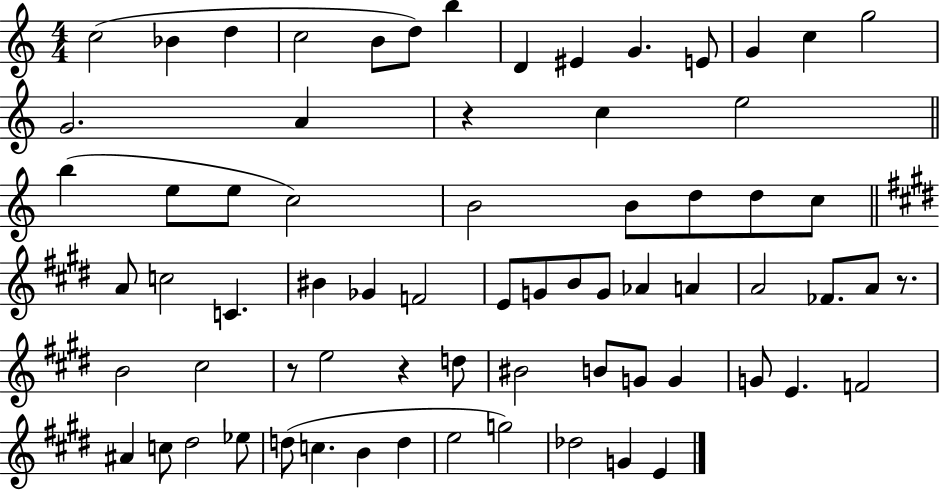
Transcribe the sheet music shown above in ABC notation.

X:1
T:
M:4/4
L:1/8
K:C
(c4 _B2 d2 | c4 B d) b2 | D2 ^E2 G3 =E | G2 c2 g4 |
G6 A2 | z2 c2 e4 ||
K:Am
(b2 e e c4) | B4 B d d c ||
K:E
A =c4 =C3 | ^B2 _G2 =F4 | E =G B =G _A2 =A2 | A4 _F3/2 A z3/2 |
B4 c4 | z e4 z2 =d | ^B4 =B =G =G2 | =G E3 =F4 |
^A2 =c d4 _e | (=d =c3 B2 =d2 | e4 =g4) | _d4 =G2 E2 |]